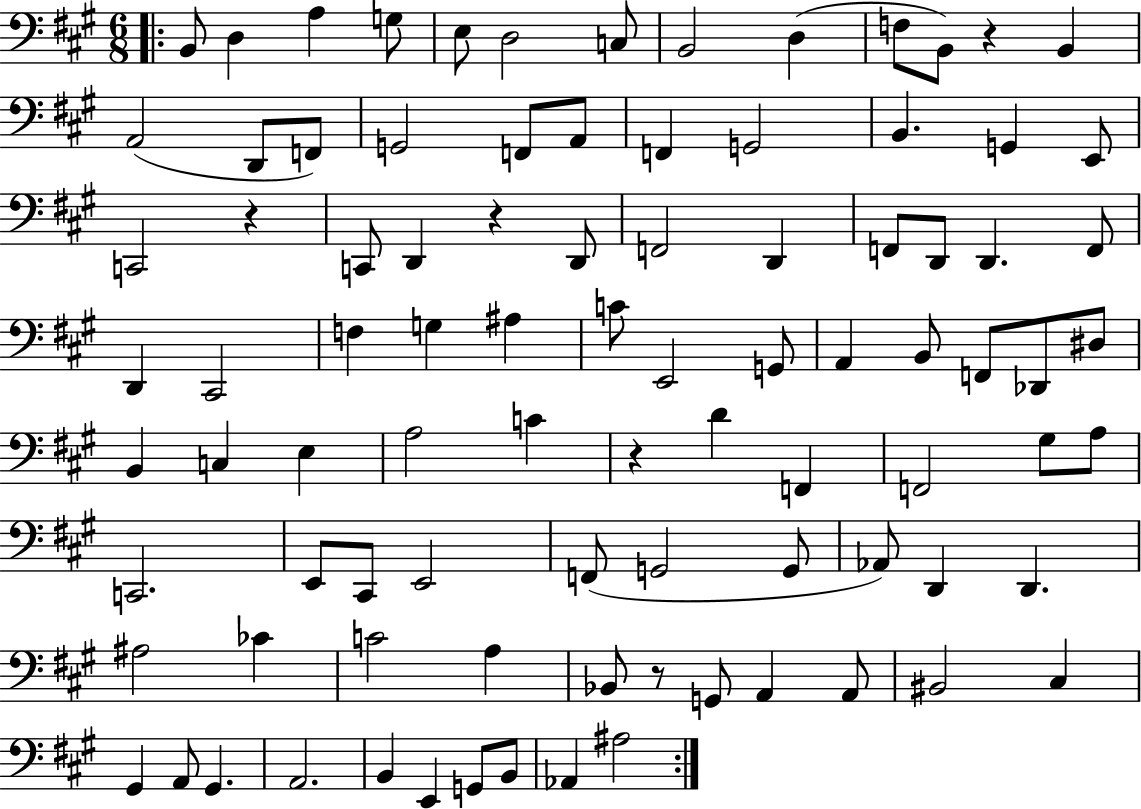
{
  \clef bass
  \numericTimeSignature
  \time 6/8
  \key a \major
  \repeat volta 2 { \bar ".|:" b,8 d4 a4 g8 | e8 d2 c8 | b,2 d4( | f8 b,8) r4 b,4 | \break a,2( d,8 f,8) | g,2 f,8 a,8 | f,4 g,2 | b,4. g,4 e,8 | \break c,2 r4 | c,8 d,4 r4 d,8 | f,2 d,4 | f,8 d,8 d,4. f,8 | \break d,4 cis,2 | f4 g4 ais4 | c'8 e,2 g,8 | a,4 b,8 f,8 des,8 dis8 | \break b,4 c4 e4 | a2 c'4 | r4 d'4 f,4 | f,2 gis8 a8 | \break c,2. | e,8 cis,8 e,2 | f,8( g,2 g,8 | aes,8) d,4 d,4. | \break ais2 ces'4 | c'2 a4 | bes,8 r8 g,8 a,4 a,8 | bis,2 cis4 | \break gis,4 a,8 gis,4. | a,2. | b,4 e,4 g,8 b,8 | aes,4 ais2 | \break }
}